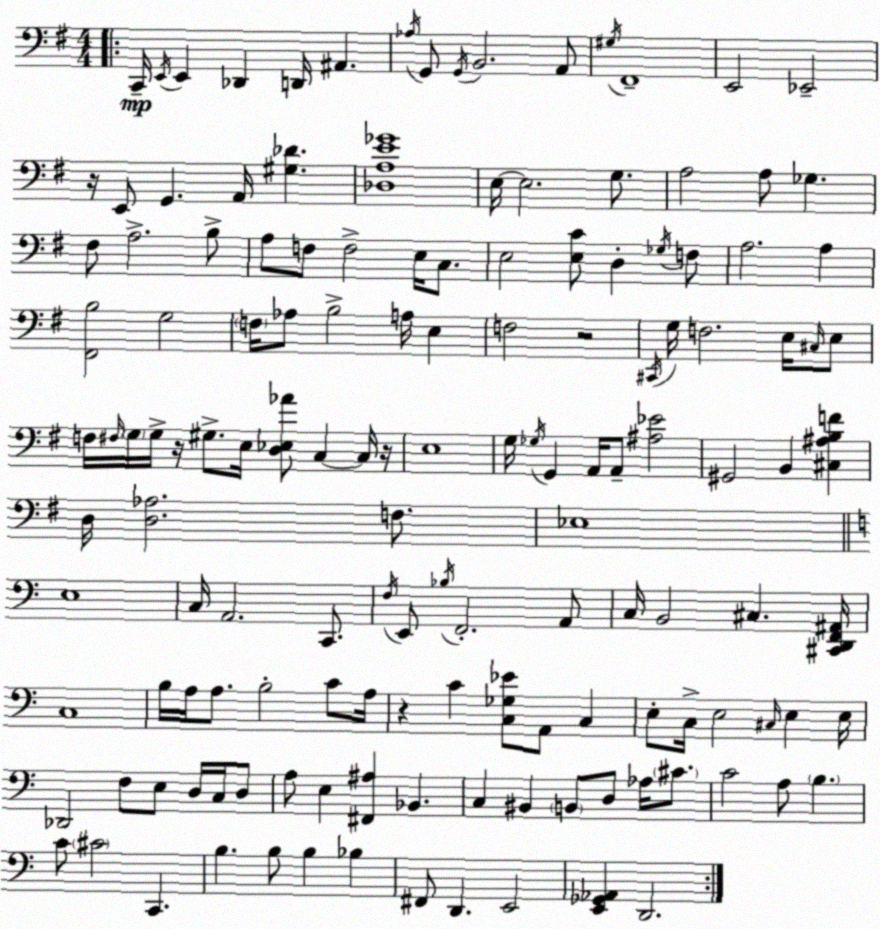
X:1
T:
M:4/4
L:1/8
K:G clef=bass
|: !mp!!tenuto!C,,/2 {/E,,/2} E,,2 _D,,2 =D,,/2 ^A,,3 | {/_A,/2} G,, {/G,,/2} B,,6 =A,, | {/^G,/2} !tenuto!F,,8 | E,,4 !tenuto!_E,,4 |
z/2 E,, G,,3 A,,/2 [^G,_D]3 | [_D,A,E_G]8 | E,/2- E,6 G,3/2 | A,4 A, _G,3 |
F, !accent!A,6 !accent!B, | A, =F, !accent!=F,4 E,/2 C,3/2 | E,4 [E,C] .D,2 {/_G,/2} =F, | A,6 A,2 |
[F,,B,]4 G,4 | =F,/2 _A, !accent!B,4 =A,/2 E,2 | =F,4 z4 | {/^C,,/2} G,/2 =F,6 E,/2 {^C,/2} E, |
=F,/2 {^F,/2} G,/2 !accent!G,/2 z/2 !accent!^G,3/2 E,/2 [D,_E,_A] C,2- C,/2 z/2 | E,8 | G,/2 {/_G,/2} =G,,2 A,,/2 !tenuto!A,, [^A,_E]4 | ^G,,4 B,,2 [^C,^A,B,=F]2 |
D,/2 [D,_A,]6 =F,3/2 | _E,8 ||
K:C clef=bass
E,8 | C,/2 A,,6 C,,3/2 | {/F,/2} E,, {/_B,/2} .F,,6 A,, | C,/2 B,,4 ^C,3 [^C,,D,,F,,^A,,]/2 |
C,8 | B,/2 A,/2 A,3/2 .B,4 C A,/2 | z2 C2 [C,_G,_E] A,, C,2 | .E, !accent!C,/2 E,4 {^C,/2} E,2 E,/2 |
_D,,4 F, E, =D,/2 C,/2 =D, | A, E,2 [^F,,^A,]2 _B,,3 | C,2 ^B,,2 =B,, D, _A,/2 ^C3/2 | C4 A, B,3 |
C ^C4 =C,,3 | B,3 B, B,2 _B,2 | ^F,, D,,3 E,,4 | [E,,_G,,_A,,]2 D,,6 :|